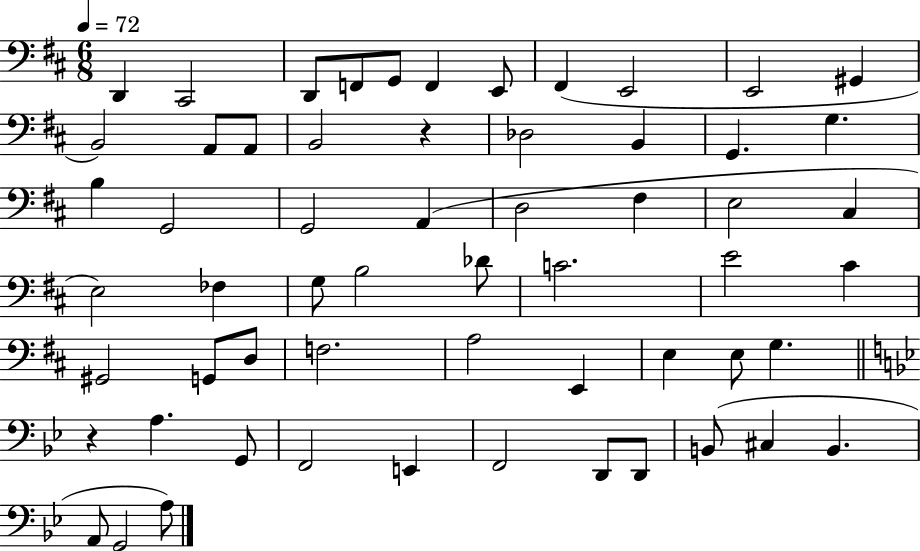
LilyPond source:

{
  \clef bass
  \numericTimeSignature
  \time 6/8
  \key d \major
  \tempo 4 = 72
  d,4 cis,2 | d,8 f,8 g,8 f,4 e,8 | fis,4( e,2 | e,2 gis,4 | \break b,2) a,8 a,8 | b,2 r4 | des2 b,4 | g,4. g4. | \break b4 g,2 | g,2 a,4( | d2 fis4 | e2 cis4 | \break e2) fes4 | g8 b2 des'8 | c'2. | e'2 cis'4 | \break gis,2 g,8 d8 | f2. | a2 e,4 | e4 e8 g4. | \break \bar "||" \break \key g \minor r4 a4. g,8 | f,2 e,4 | f,2 d,8 d,8 | b,8( cis4 b,4. | \break a,8 g,2 a8) | \bar "|."
}